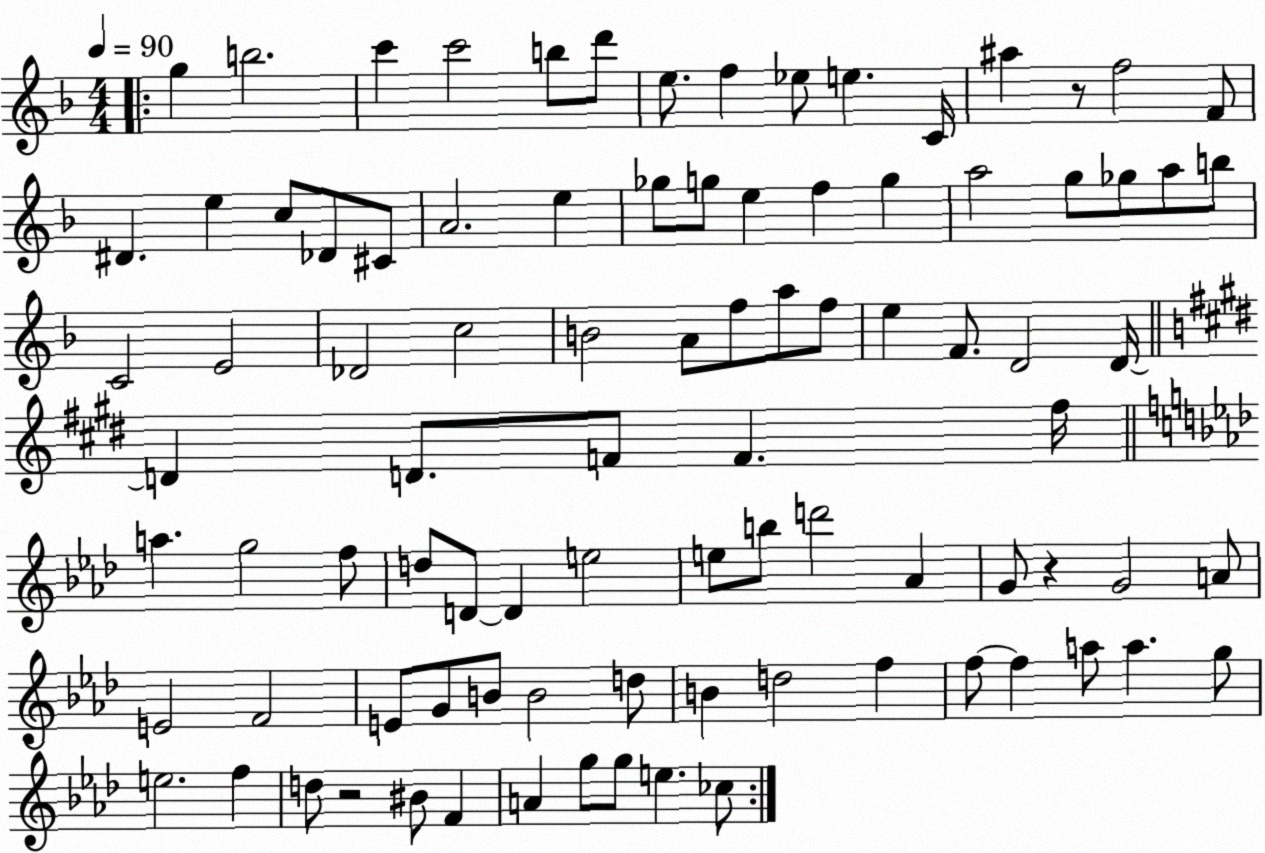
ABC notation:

X:1
T:
M:4/4
L:1/8
Q:1/4=90
K:F
|: g2 =b6 | c'2 c'4 =b d' | e3/2 f2 _e =e3 C/2 | ^a2 z f4 F |
^D3 e2 c _D ^C | A6 e2 | _g =g e2 f2 =g2 | a4 g _g a =b |
C4 E4 | _D4 c4 | =B4 A f a f | e2 F3/2 D4 D/2- ||
K:E
=D2 =D3/2 =F =F3 ^f/2 ||
K:Ab
=a3 g4 f | =d =D- =D2 =e4 | =e =b =d'4 A2 | G z2 G4 =A |
=E4 F4 | =E G =B =B4 =d | =B2 =d4 f2 | f- f2 =a =a3 g |
=e6 f2 | =d z4 ^B F2 | =A2 g g =e3 _c :|